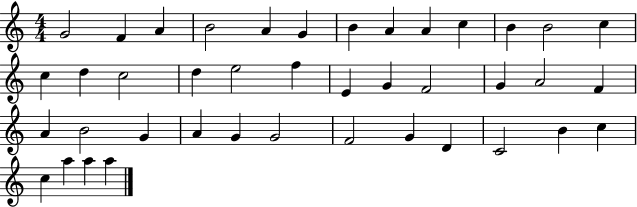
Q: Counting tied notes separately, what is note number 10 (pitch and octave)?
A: C5